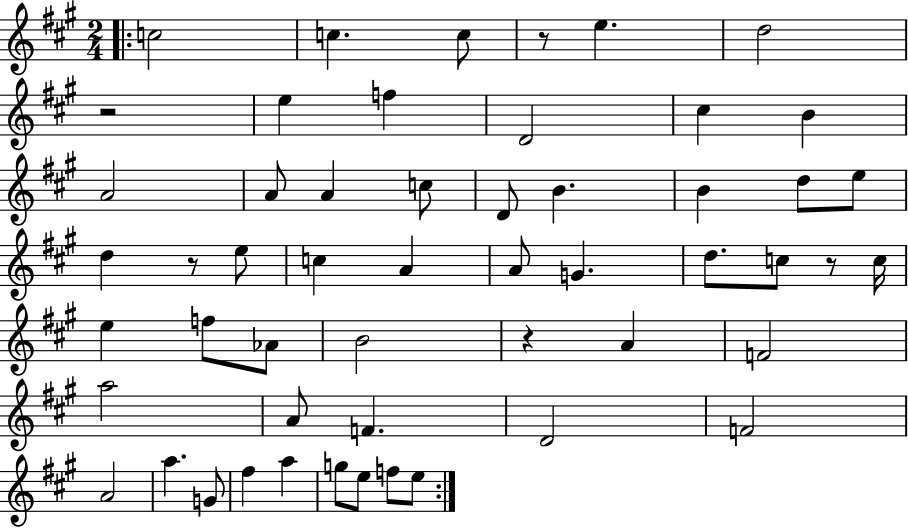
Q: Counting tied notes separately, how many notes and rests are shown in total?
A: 53